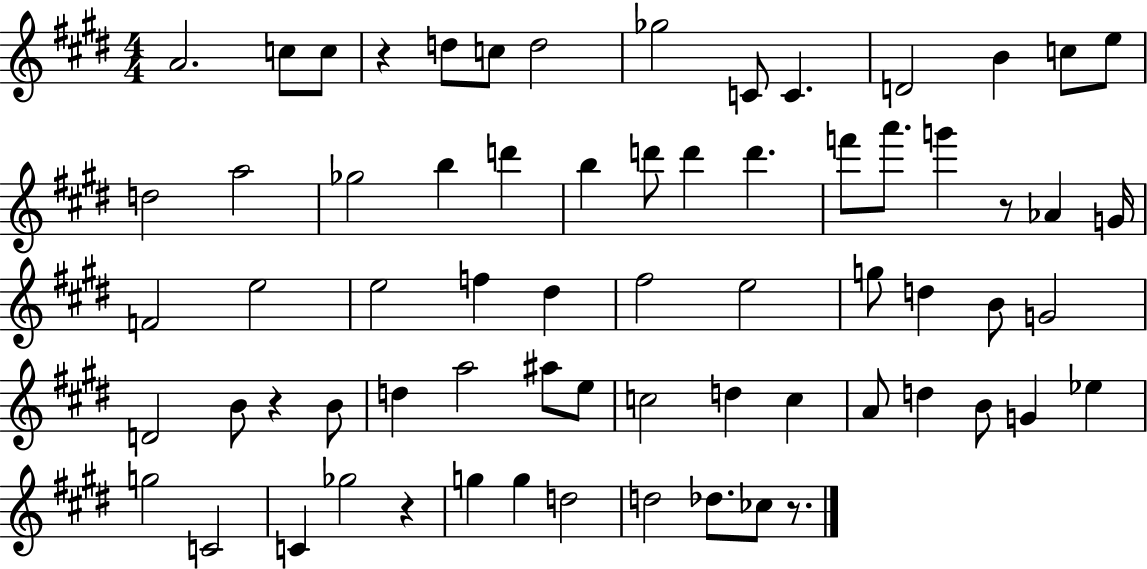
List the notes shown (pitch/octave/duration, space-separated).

A4/h. C5/e C5/e R/q D5/e C5/e D5/h Gb5/h C4/e C4/q. D4/h B4/q C5/e E5/e D5/h A5/h Gb5/h B5/q D6/q B5/q D6/e D6/q D6/q. F6/e A6/e. G6/q R/e Ab4/q G4/s F4/h E5/h E5/h F5/q D#5/q F#5/h E5/h G5/e D5/q B4/e G4/h D4/h B4/e R/q B4/e D5/q A5/h A#5/e E5/e C5/h D5/q C5/q A4/e D5/q B4/e G4/q Eb5/q G5/h C4/h C4/q Gb5/h R/q G5/q G5/q D5/h D5/h Db5/e. Cb5/e R/e.